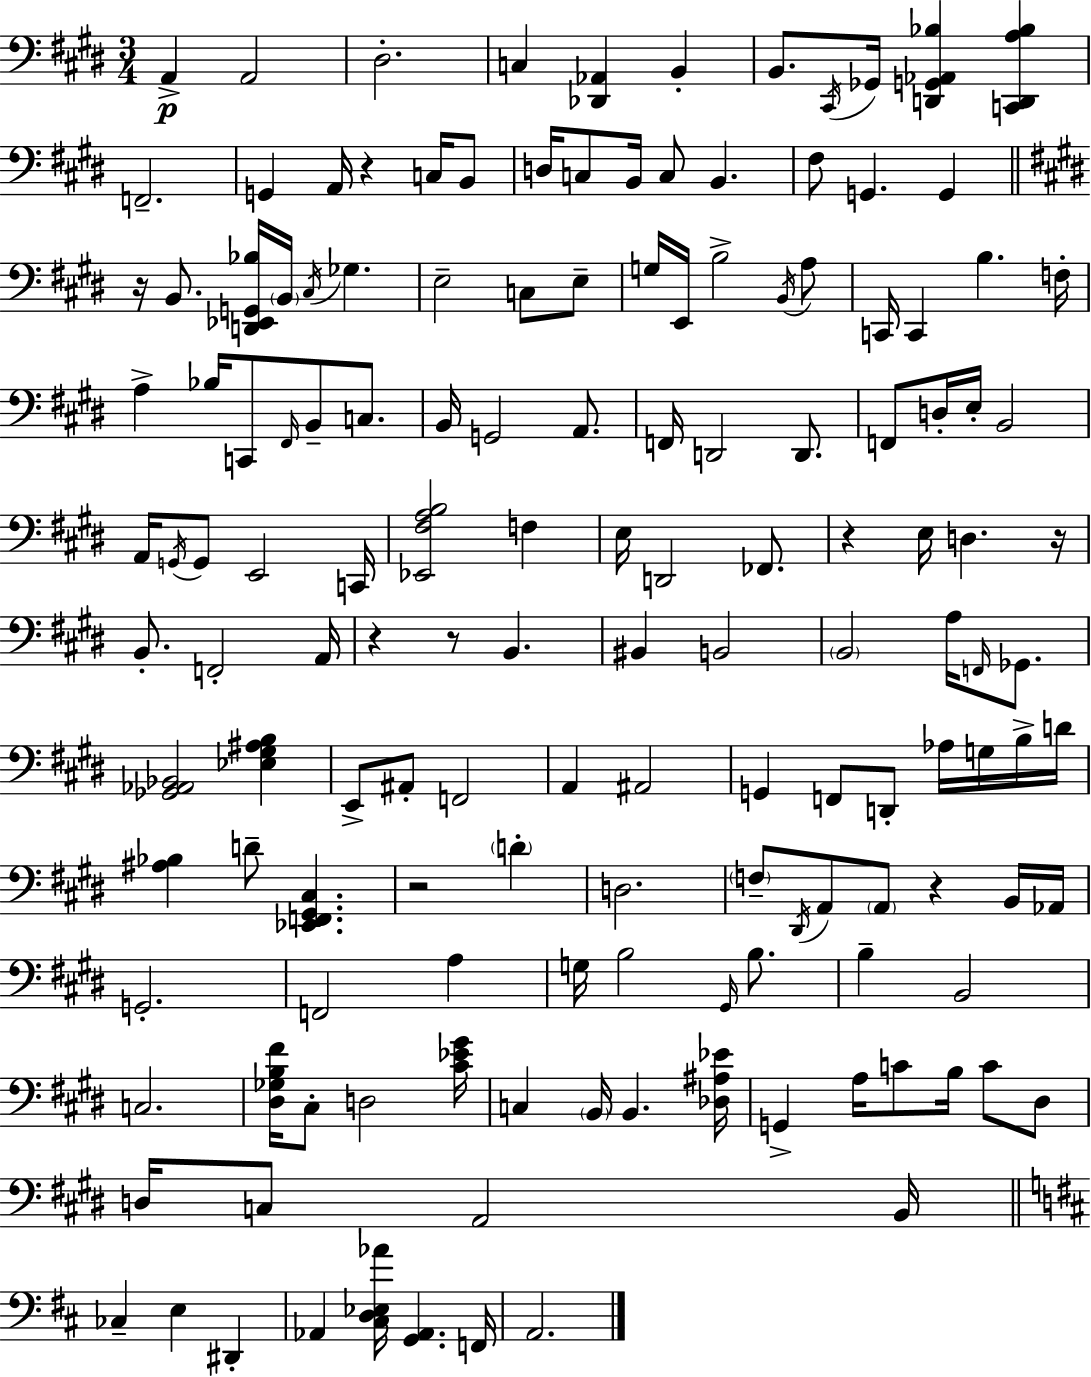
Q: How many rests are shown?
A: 8